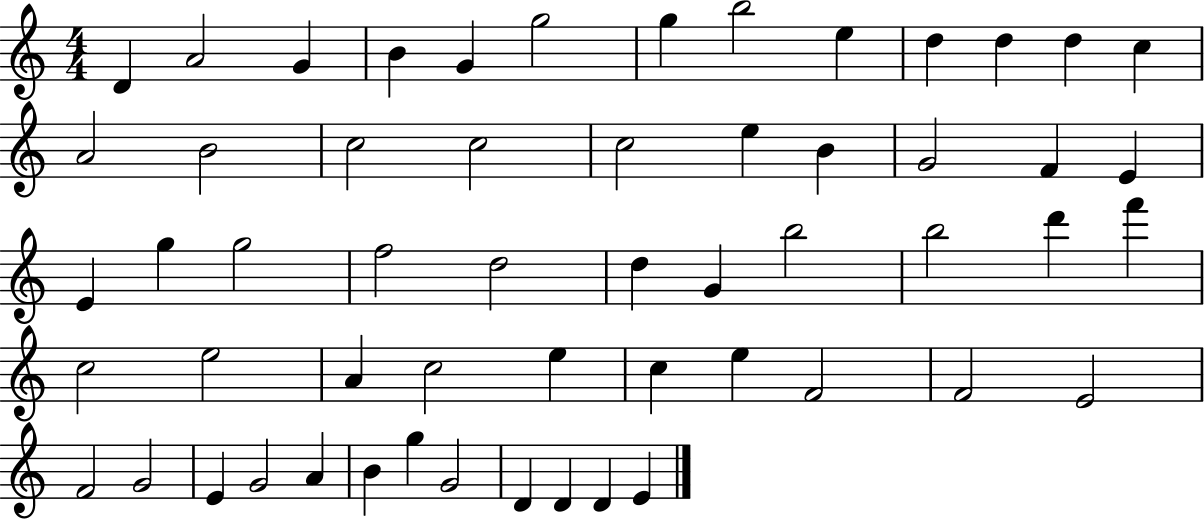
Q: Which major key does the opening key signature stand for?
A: C major